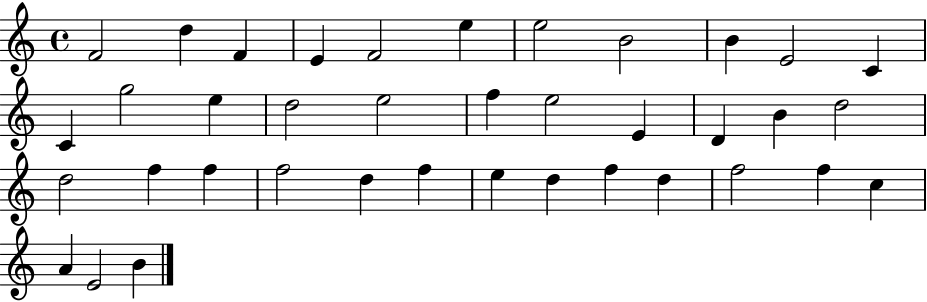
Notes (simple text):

F4/h D5/q F4/q E4/q F4/h E5/q E5/h B4/h B4/q E4/h C4/q C4/q G5/h E5/q D5/h E5/h F5/q E5/h E4/q D4/q B4/q D5/h D5/h F5/q F5/q F5/h D5/q F5/q E5/q D5/q F5/q D5/q F5/h F5/q C5/q A4/q E4/h B4/q